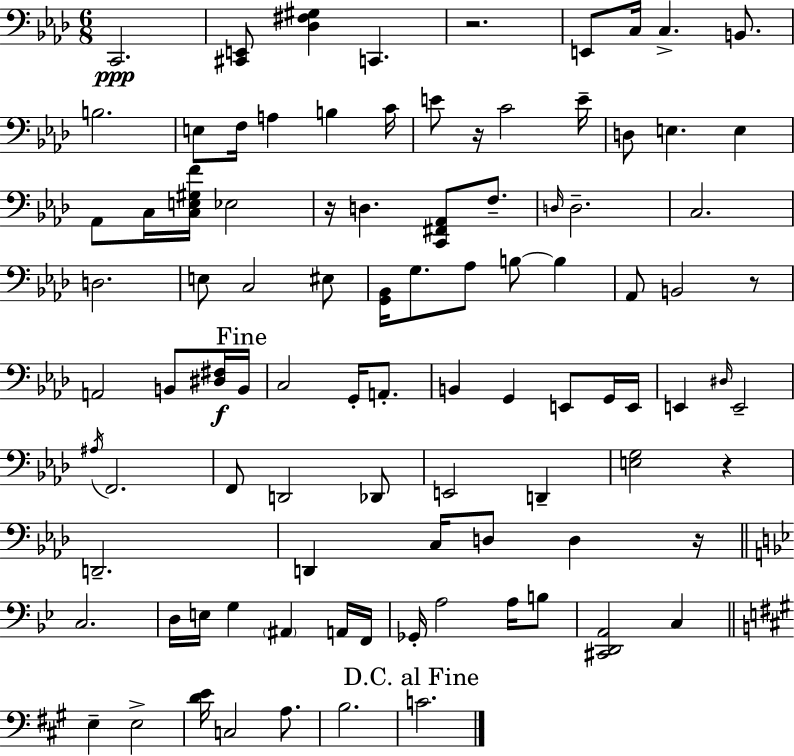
C2/h. [C#2,E2]/e [Db3,F#3,G#3]/q C2/q. R/h. E2/e C3/s C3/q. B2/e. B3/h. E3/e F3/s A3/q B3/q C4/s E4/e R/s C4/h E4/s D3/e E3/q. E3/q Ab2/e C3/s [C3,E3,G#3,F4]/s Eb3/h R/s D3/q. [C2,F#2,Ab2]/e F3/e. {D3/s} D3/h. C3/h. D3/h. E3/e C3/h E#3/e [G2,Bb2]/s G3/e. Ab3/e B3/e B3/q Ab2/e B2/h R/e A2/h B2/e [D#3,F#3]/s B2/s C3/h G2/s A2/e. B2/q G2/q E2/e G2/s E2/s E2/q {D#3/s} E2/h {A#3/s} F2/h. F2/e D2/h Db2/e E2/h D2/q [E3,G3]/h R/q D2/h. D2/q C3/s D3/e D3/q R/s C3/h. D3/s E3/s G3/q A#2/q A2/s F2/s Gb2/s A3/h A3/s B3/e [C#2,D2,A2]/h C3/q E3/q E3/h [D4,E4]/s C3/h A3/e. B3/h. C4/h.